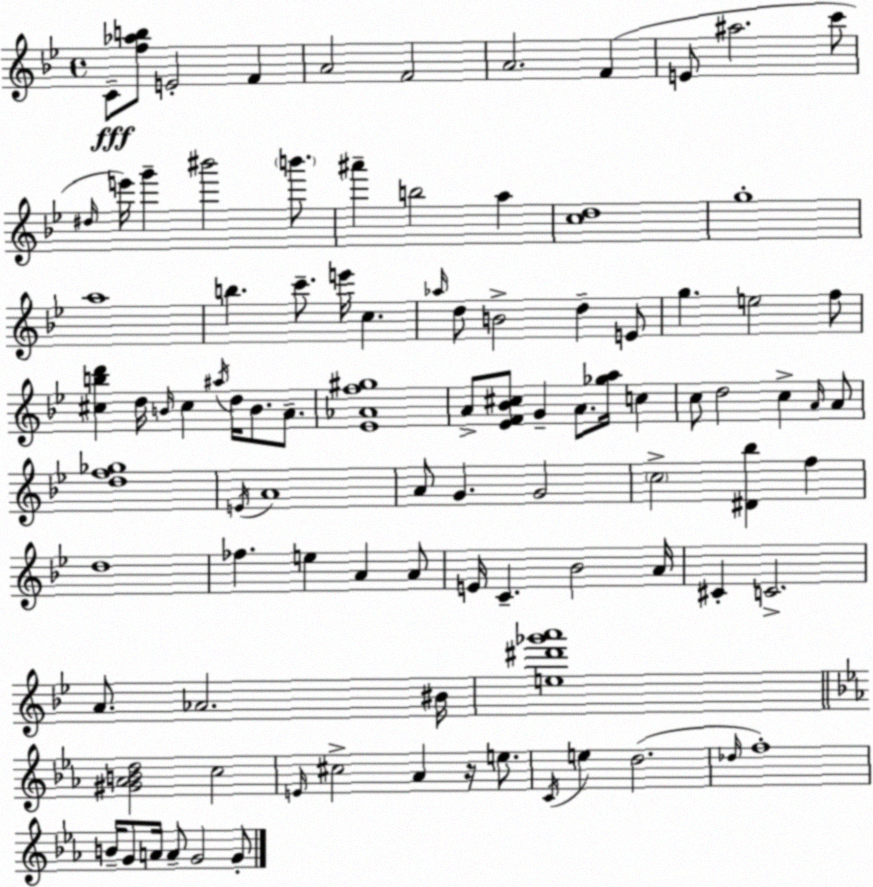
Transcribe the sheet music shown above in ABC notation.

X:1
T:
M:C
L:1/8
K:Gm
!fff!!tenuto!C [f_a=b] .=E4 F2 | A4 F4 | A6 (F2 | =E ^a6 c' |
{^d/2} =e'/2) !tenuto!g'2 ^b'4 =b'3/2 | !tenuto!^a'2 =b4 =a2 | [cd]8 | .g8 |
a8 | =b3 !tenuto!c'3/2 =e'/2 c3 | {_a/2} d !accent!=B4 !tenuto!d2 =E | g3 =e4 f |
[^c=bd']2 d/2 {=B/2} ^c2 {/^a/2} d/2 =B3/2 !tenuto!=A3/2 | [E_Af^g]8 | !accent!A [EFB^c] !tenuto!G2 A3/2 [_ga]/2 =c2 | c d4 !accent!c2 {A/2} A |
[df_g]8 | {/=E/2} A8 | A G3 G4 | !accent!c4 [^Db]2 f2 |
d8 | _f3 =e2 A2 A | =E/2 !tenuto!C3 B4 A/2 | .^C2 !accent!=C6 |
A3/2 _A6 ^B/2 | [=e^d'_g'a']8 ||
K:Eb
[^GA=Bd]4 c4 | {=E/2} !accent!^c4 A2 z/2 =e3/2 | {/C/2} =e2 (d6 | {_d/2} .f8) |
!tenuto!=B/2 G =A/2 !tenuto!=A G4 .G |]